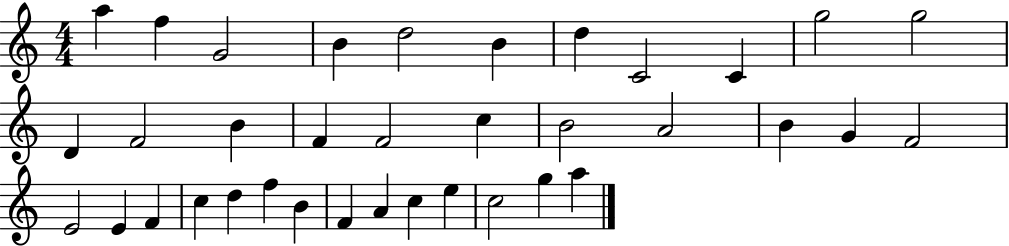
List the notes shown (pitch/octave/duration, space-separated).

A5/q F5/q G4/h B4/q D5/h B4/q D5/q C4/h C4/q G5/h G5/h D4/q F4/h B4/q F4/q F4/h C5/q B4/h A4/h B4/q G4/q F4/h E4/h E4/q F4/q C5/q D5/q F5/q B4/q F4/q A4/q C5/q E5/q C5/h G5/q A5/q